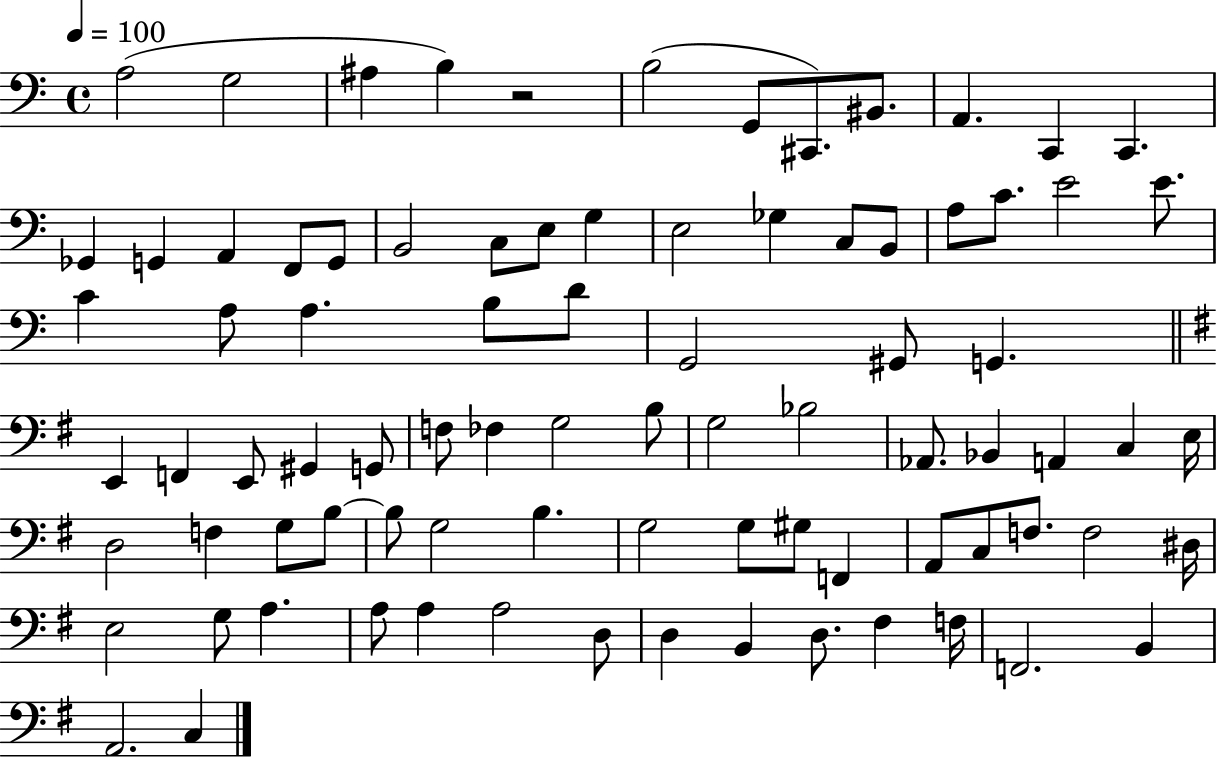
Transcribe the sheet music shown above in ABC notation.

X:1
T:
M:C
L:1/8
Q:1/4=100
K:C clef=bass
(A,4 G,4 | ^A,2 B,2) z4 | (B,4 G,, ^C,,3/2) ^B,,3/2 | A,,3 C,,2 C,,3 |
_G,,2 =G,,2 A,,2 F,, =G,, | B,,4 C, E, G,2 | E,4 _G,2 C, B,, | A, C3/2 E4 E3/2 |
C2 A, A,3 B, D | G,,4 ^G,, =G,,3 ||
K:G clef=bass
E,,2 =F,,2 E,, ^G,,2 =G,, | =F, _F,2 G,4 B, | G,4 _B,4 | _A,,3/2 _B,,2 =A,,2 C,2 E,/2 |
D,4 =F,2 G, B,- | B, G,4 B,3 | G,4 G, ^G, =F,,2 | A,, C, =F,3/2 =F,4 ^D,/2 |
E,4 G, A,3 | A, A,2 A,4 D, | D,2 B,,2 D,3/2 F,2 =F,/2 | =F,,6 B,,2 |
A,,6 C,2 |]